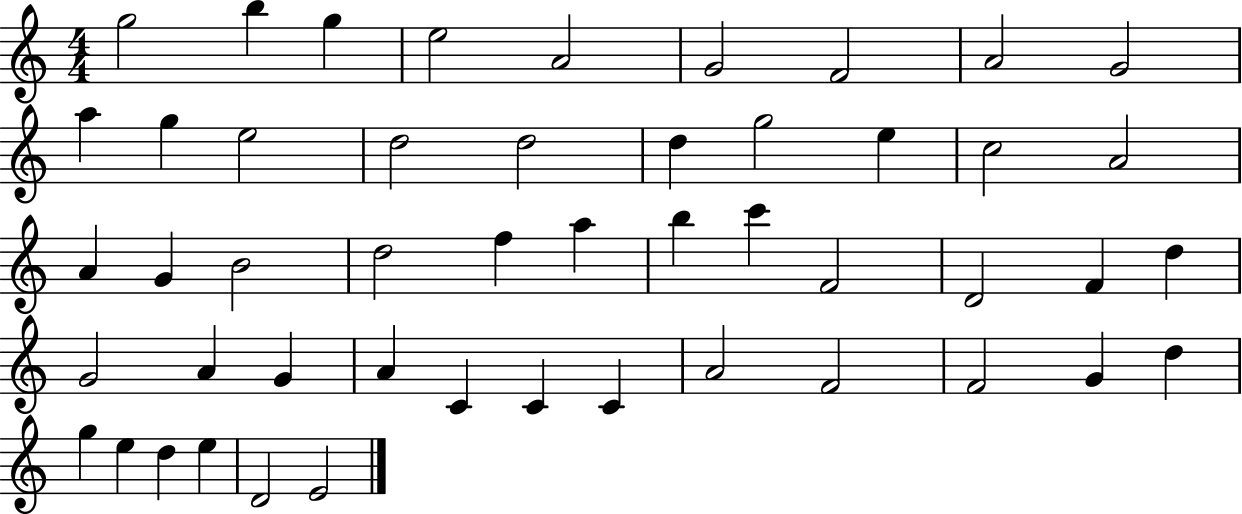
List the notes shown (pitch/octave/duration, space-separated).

G5/h B5/q G5/q E5/h A4/h G4/h F4/h A4/h G4/h A5/q G5/q E5/h D5/h D5/h D5/q G5/h E5/q C5/h A4/h A4/q G4/q B4/h D5/h F5/q A5/q B5/q C6/q F4/h D4/h F4/q D5/q G4/h A4/q G4/q A4/q C4/q C4/q C4/q A4/h F4/h F4/h G4/q D5/q G5/q E5/q D5/q E5/q D4/h E4/h